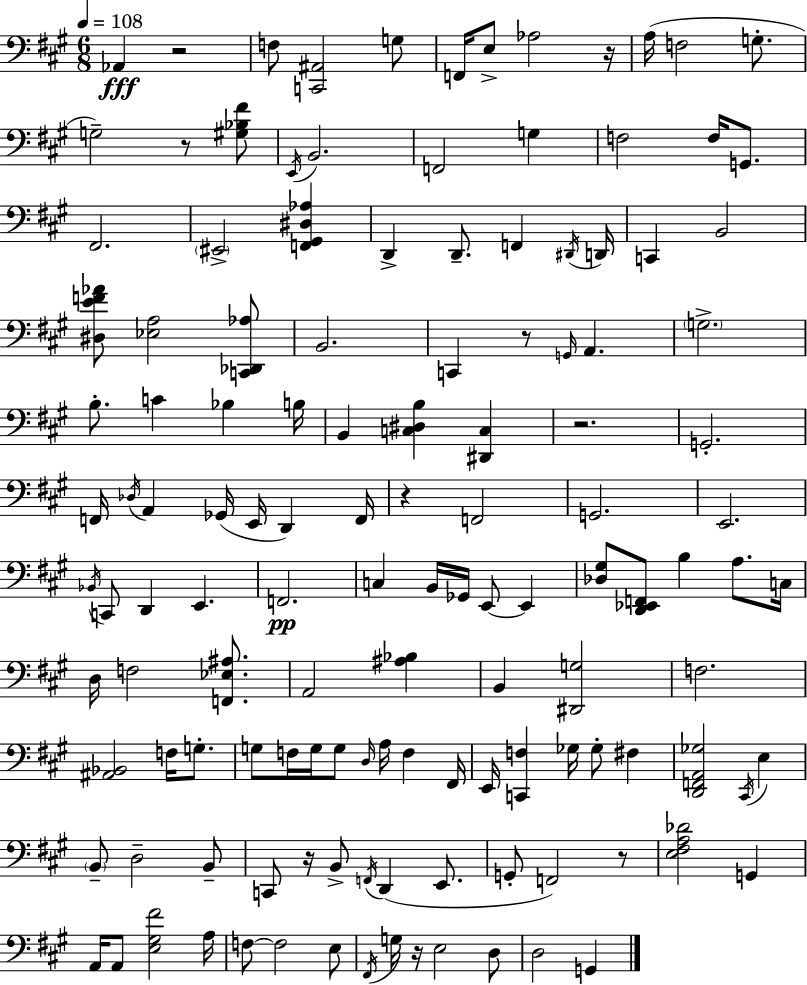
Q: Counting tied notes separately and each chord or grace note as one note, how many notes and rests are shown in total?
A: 131